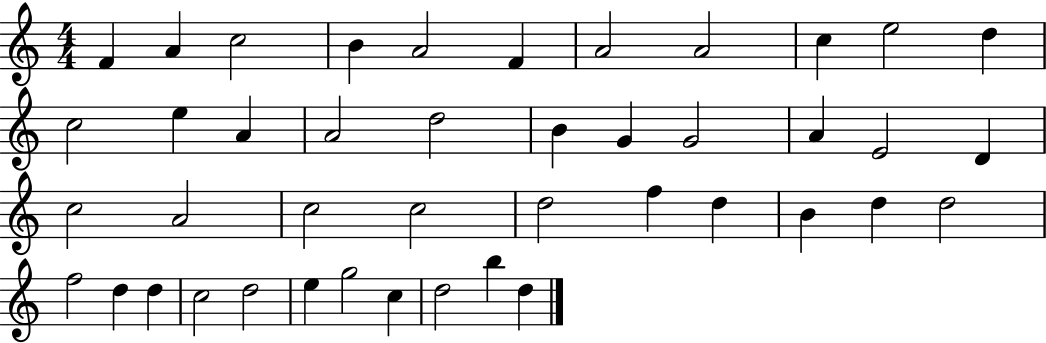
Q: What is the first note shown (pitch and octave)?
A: F4